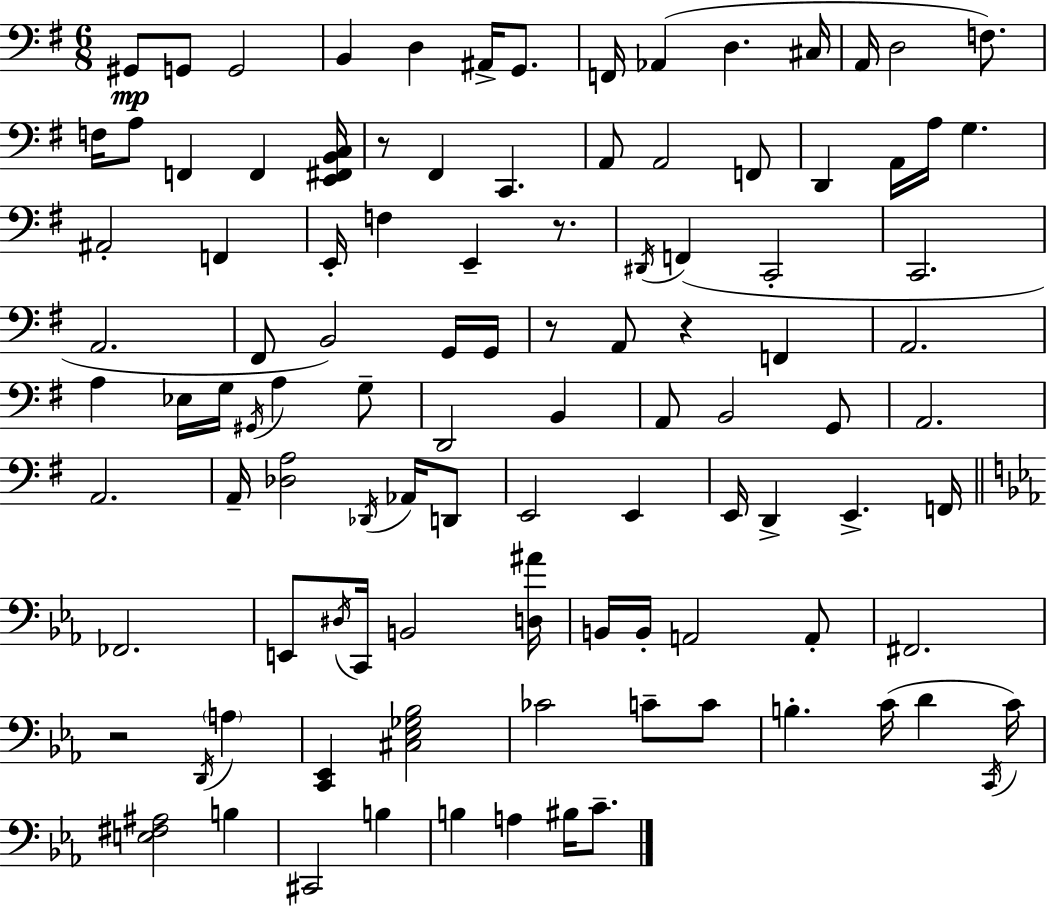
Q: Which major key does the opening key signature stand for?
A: G major